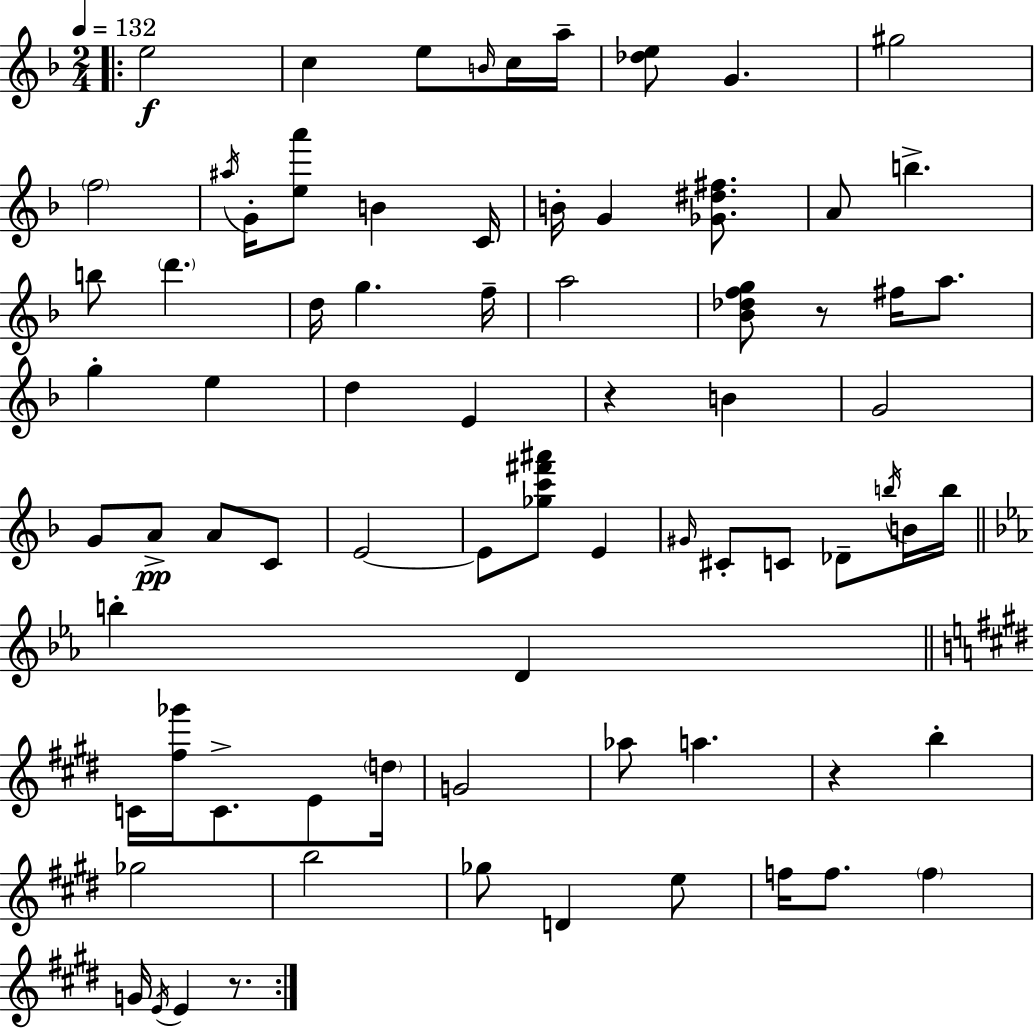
{
  \clef treble
  \numericTimeSignature
  \time 2/4
  \key d \minor
  \tempo 4 = 132
  \repeat volta 2 { \bar ".|:" e''2\f | c''4 e''8 \grace { b'16 } c''16 a''16-- | <des'' e''>8 g'4. | gis''2 | \break \parenthesize f''2 | \acciaccatura { ais''16 } g'16-. <e'' a'''>8 b'4 c'16 | b'16-. g'4 <ges' dis'' fis''>8. | a'8 b''4.-> | \break b''8 \parenthesize d'''4. | d''16 g''4. f''16-- | a''2 | <bes' des'' f'' g''>8 r8 fis''16 a''8. | \break g''4-. e''4 | d''4 e'4 | r4 b'4 | g'2 | \break g'8 a'8->\pp a'8 c'8 | e'2~ | e'8 <ges'' c''' fis''' ais'''>8 e'4 | \grace { gis'16 } cis'8-. c'8 des'8-- \acciaccatura { b''16 } b'16 b''16 | \break \bar "||" \break \key c \minor b''4-. d'4 | \bar "||" \break \key e \major c'16 <fis'' ges'''>16 c'8.-> e'8 \parenthesize d''16 | g'2 | aes''8 a''4. | r4 b''4-. | \break ges''2 | b''2 | ges''8 d'4 e''8 | f''16 f''8. \parenthesize f''4 | \break g'16 \acciaccatura { e'16 } e'4 r8. | }
}